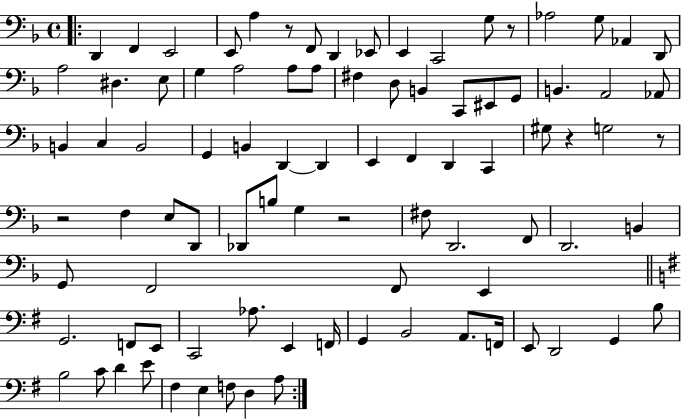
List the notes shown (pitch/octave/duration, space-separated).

D2/q F2/q E2/h E2/e A3/q R/e F2/e D2/q Eb2/e E2/q C2/h G3/e R/e Ab3/h G3/e Ab2/q D2/e A3/h D#3/q. E3/e G3/q A3/h A3/e A3/e F#3/q D3/e B2/q C2/e E#2/e G2/e B2/q. A2/h Ab2/e B2/q C3/q B2/h G2/q B2/q D2/q D2/q E2/q F2/q D2/q C2/q G#3/e R/q G3/h R/e R/h F3/q E3/e D2/e Db2/e B3/e G3/q R/h F#3/e D2/h. F2/e D2/h. B2/q G2/e F2/h F2/e E2/q G2/h. F2/e E2/e C2/h Ab3/e. E2/q F2/s G2/q B2/h A2/e. F2/s E2/e D2/h G2/q B3/e B3/h C4/e D4/q E4/e F#3/q E3/q F3/e D3/q A3/e